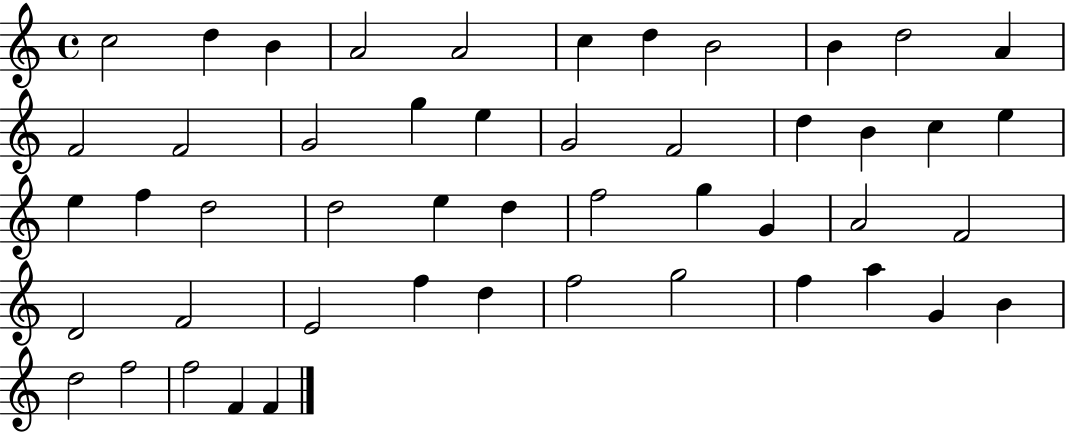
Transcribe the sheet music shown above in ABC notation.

X:1
T:
M:C
L:1/8
K:C
c4 d2 B2 | A4 A4 | c2 d2 B4 | B2 d4 A2 |
F4 F4 | G4 g2 e2 | G4 F4 | d2 B2 c2 e2 |
e2 f2 d4 | d4 e2 d2 | f4 g2 G2 | A4 F4 |
D4 F4 | E4 f2 d2 | f4 g4 | f2 a2 G2 B2 |
d4 f4 | f4 F2 F2 |]